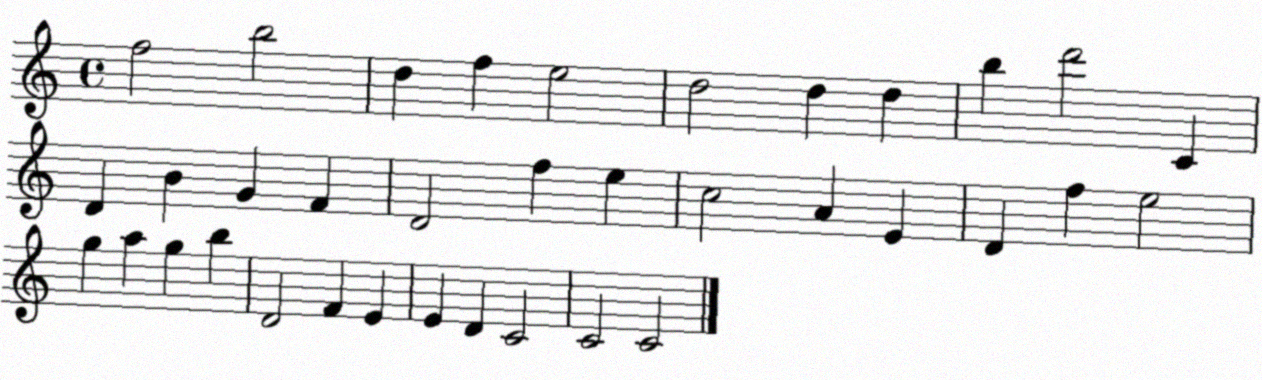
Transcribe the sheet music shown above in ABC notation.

X:1
T:
M:C
L:1/8
K:C
f4 b4 | d2 f2 e4 | d4 d2 d2 | b2 d'4 C2 |
D2 B2 G2 F2 | D4 f2 e2 | c4 A2 E2 | D2 f2 e4 |
g2 a2 g2 b2 | D4 F2 E2 | E2 D2 C4 | C4 C4 |]